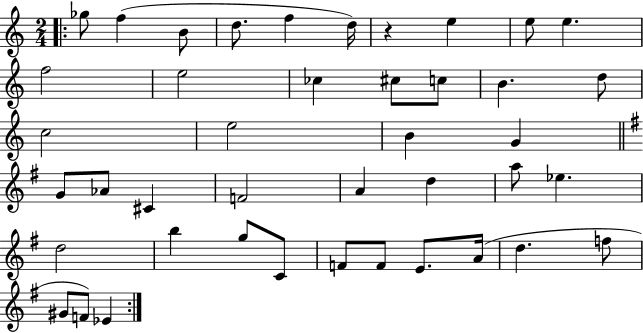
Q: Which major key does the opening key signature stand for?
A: C major